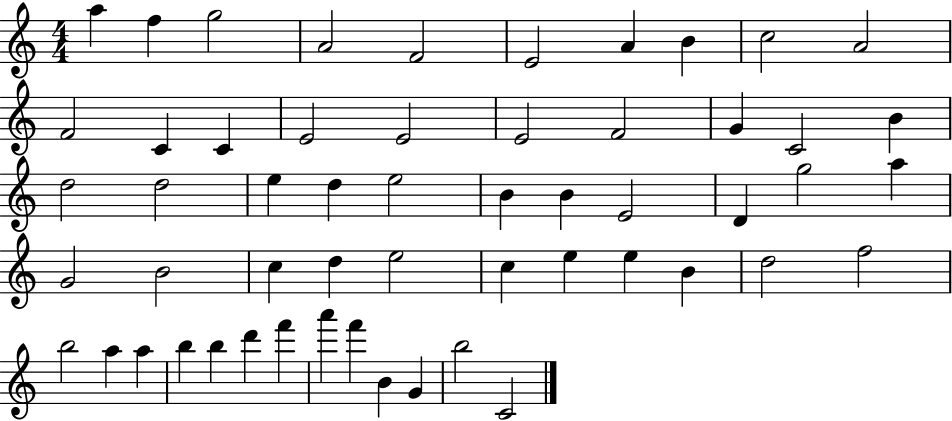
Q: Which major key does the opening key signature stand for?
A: C major